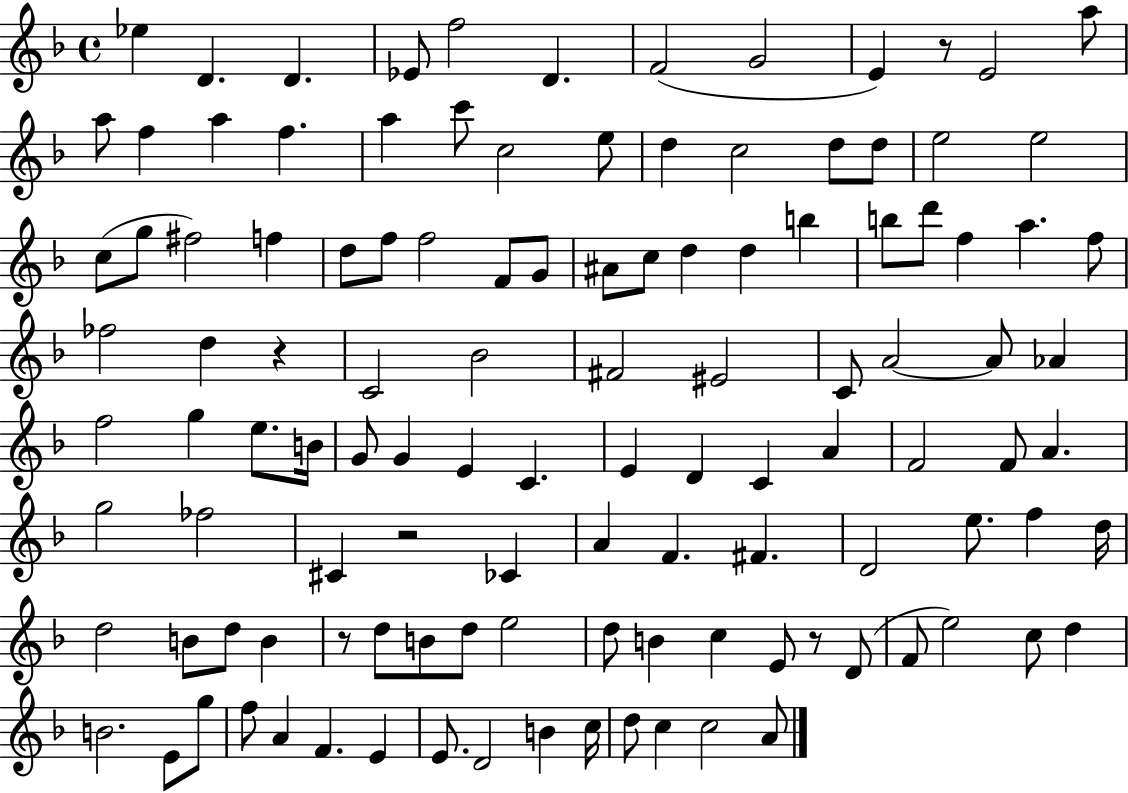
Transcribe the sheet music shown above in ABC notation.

X:1
T:
M:C
L:1/8
K:F
_e2 D3 D3 | _E f4 D3 | (F4 G4 | E2) z E4 a |
a f2 a2 f3 | a2 c' c4 e | d2 c4 d d | e4 e4 |
(c g ^f4) =f2 | d f f4 F G | ^A c d2 d2 =b2 | =b d' f2 a3 f |
_f4 d2 z2 | C4 B4 | ^F4 ^E4 | C A4- A _A2 |
f4 g2 e3/2 =B/2 | G G2 E2 C3 | E2 D2 C2 A2 | F4 F A3 |
g4 _f4 | ^C2 z4 _C2 | A2 F3 ^F3 | D4 e3/2 f2 d/2 |
d4 =B d =B2 | z d =B d e4 | d =B2 c2 E z (D | F e4) c d2 |
=B6 E g | f A2 F3 E2 | E3/2 D4 =B2 c/2 | d c2 c4 A |]